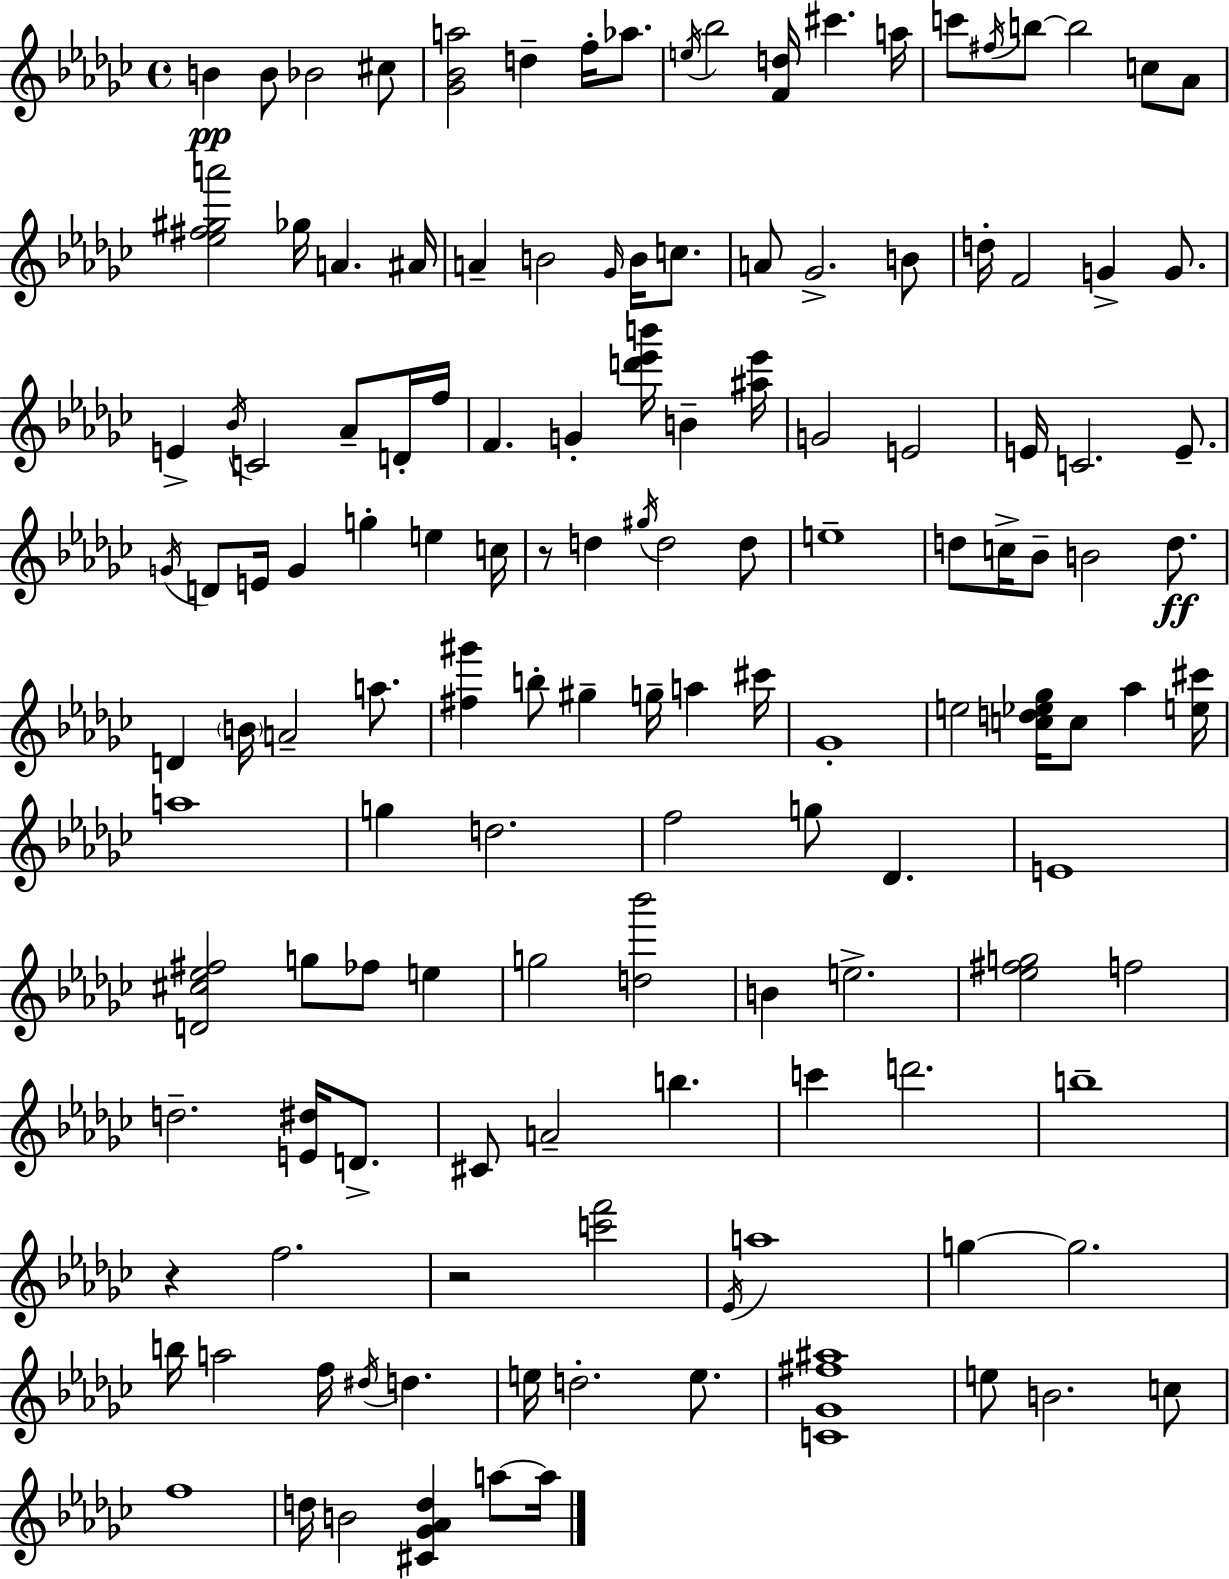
B4/q B4/e Bb4/h C#5/e [Gb4,Bb4,A5]/h D5/q F5/s Ab5/e. {E5/s} Bb5/h [F4,D5]/s C#6/q. A5/s C6/e {F#5/s} B5/e B5/h C5/e Ab4/e [Eb5,F#5,G#5,A6]/h Gb5/s A4/q. A#4/s A4/q B4/h {Gb4/s} B4/s C5/e. A4/e Gb4/h. B4/e D5/s F4/h G4/q G4/e. E4/q {Bb4/s} C4/h Ab4/e D4/s F5/s F4/q. G4/q [D6,Eb6,B6]/s B4/q [A#5,Eb6]/s G4/h E4/h E4/s C4/h. E4/e. {G4/s} D4/e E4/s G4/q G5/q E5/q C5/s R/e D5/q {G#5/s} D5/h D5/e E5/w D5/e C5/s Bb4/e B4/h D5/e. D4/q B4/s A4/h A5/e. [F#5,G#6]/q B5/e G#5/q G5/s A5/q C#6/s Gb4/w E5/h [C5,D5,Eb5,Gb5]/s C5/e Ab5/q [E5,C#6]/s A5/w G5/q D5/h. F5/h G5/e Db4/q. E4/w [D4,C#5,Eb5,F#5]/h G5/e Fb5/e E5/q G5/h [D5,Bb6]/h B4/q E5/h. [Eb5,F#5,G5]/h F5/h D5/h. [E4,D#5]/s D4/e. C#4/e A4/h B5/q. C6/q D6/h. B5/w R/q F5/h. R/h [C6,F6]/h {Eb4/s} A5/w G5/q G5/h. B5/s A5/h F5/s {D#5/s} D5/q. E5/s D5/h. E5/e. [C4,Gb4,F#5,A#5]/w E5/e B4/h. C5/e F5/w D5/s B4/h [C#4,Gb4,Ab4,D5]/q A5/e A5/s